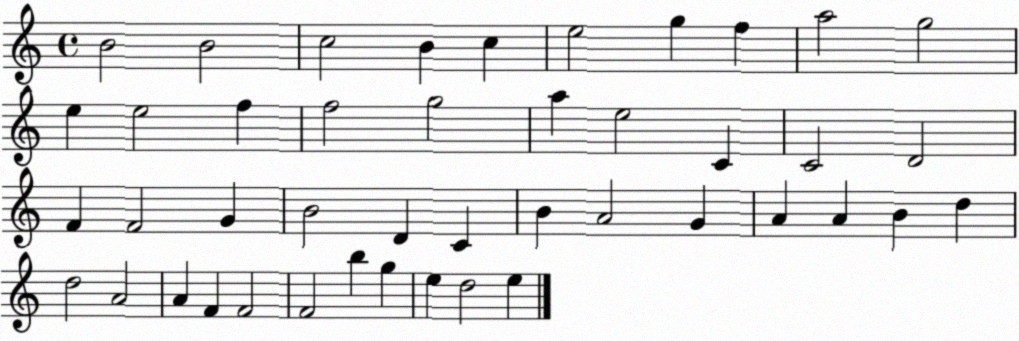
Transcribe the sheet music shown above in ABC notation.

X:1
T:
M:C
L:1/8
K:C
B4 B4 | c4 B2 c2 | e4 g2 f2 | a4 g4 |
e2 e4 f2 | f4 g4 | a2 e4 C2 | C4 D4 |
F2 F4 G2 | B4 D2 C2 | B2 A4 G2 | A2 A2 B2 d2 |
d4 A4 | A2 F2 F4 | F4 b2 g2 | e2 d4 e2 |]